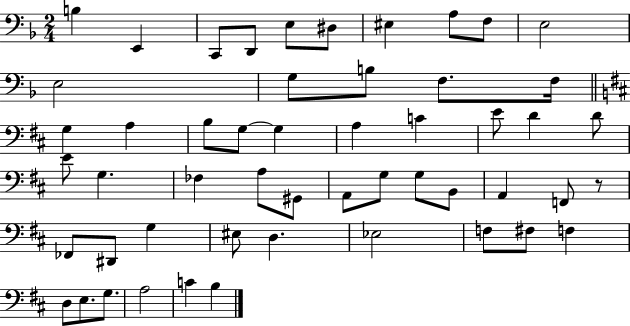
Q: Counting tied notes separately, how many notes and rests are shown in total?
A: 52